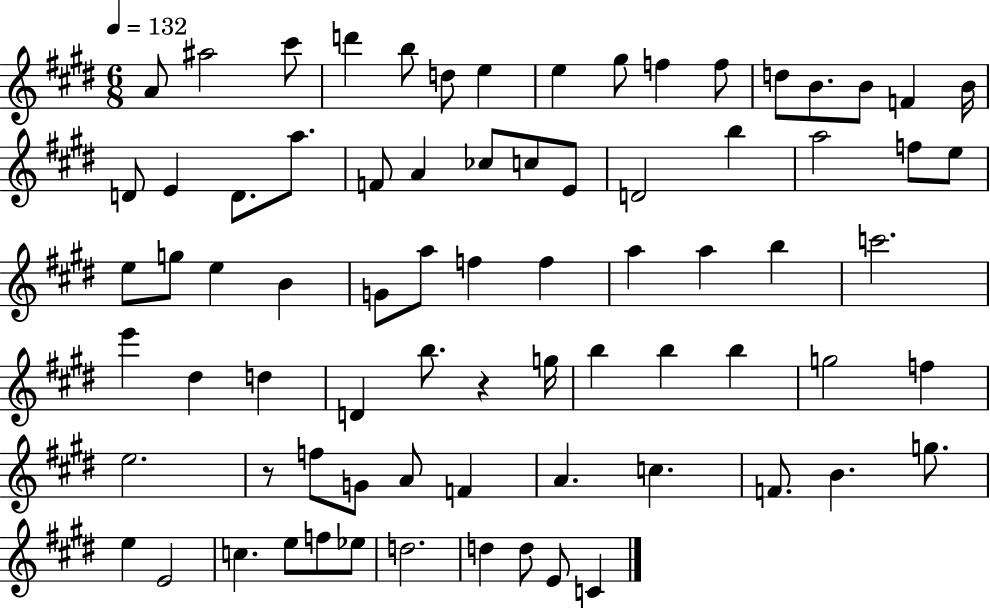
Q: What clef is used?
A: treble